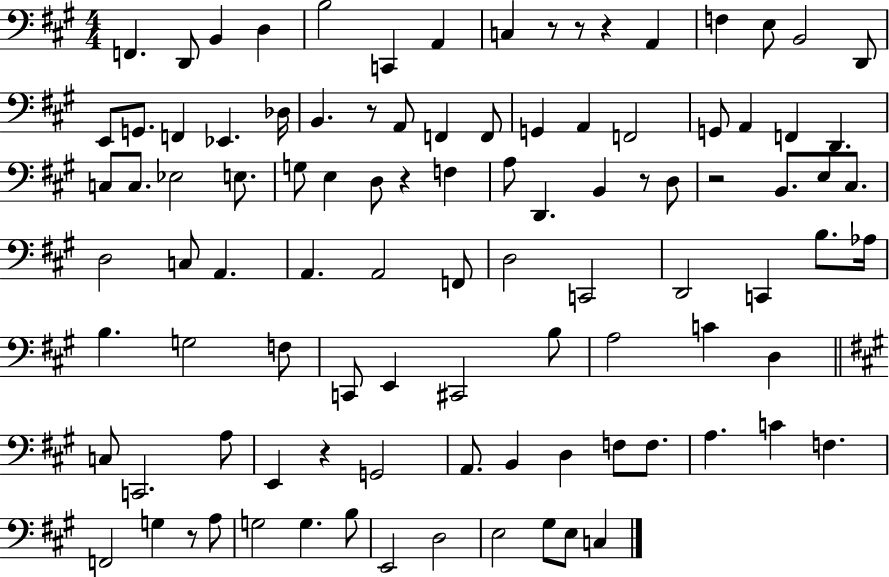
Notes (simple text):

F2/q. D2/e B2/q D3/q B3/h C2/q A2/q C3/q R/e R/e R/q A2/q F3/q E3/e B2/h D2/e E2/e G2/e. F2/q Eb2/q. Db3/s B2/q. R/e A2/e F2/q F2/e G2/q A2/q F2/h G2/e A2/q F2/q D2/q. C3/e C3/e. Eb3/h E3/e. G3/e E3/q D3/e R/q F3/q A3/e D2/q. B2/q R/e D3/e R/h B2/e. E3/e C#3/e. D3/h C3/e A2/q. A2/q. A2/h F2/e D3/h C2/h D2/h C2/q B3/e. Ab3/s B3/q. G3/h F3/e C2/e E2/q C#2/h B3/e A3/h C4/q D3/q C3/e C2/h. A3/e E2/q R/q G2/h A2/e. B2/q D3/q F3/e F3/e. A3/q. C4/q F3/q. F2/h G3/q R/e A3/e G3/h G3/q. B3/e E2/h D3/h E3/h G#3/e E3/e C3/q